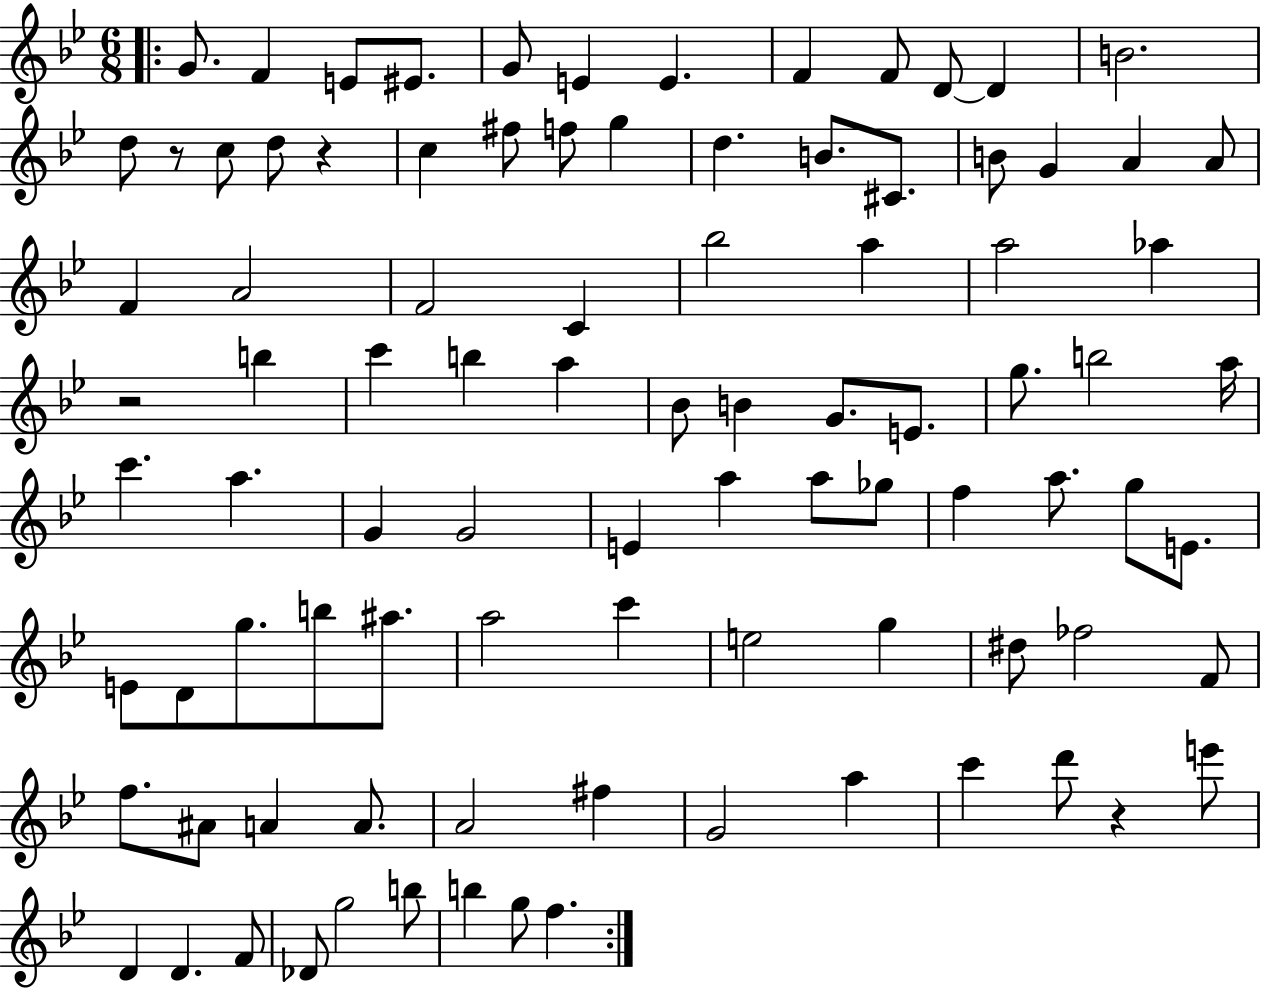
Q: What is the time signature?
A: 6/8